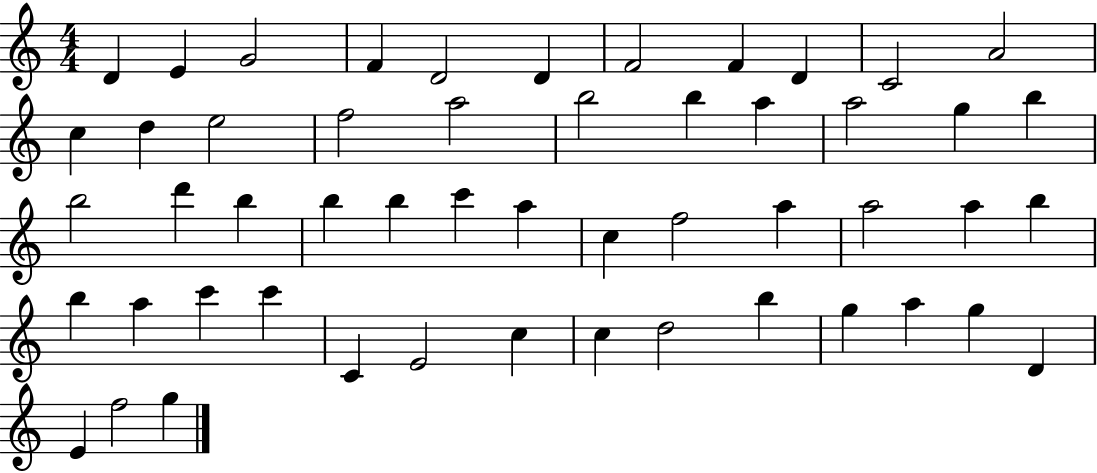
D4/q E4/q G4/h F4/q D4/h D4/q F4/h F4/q D4/q C4/h A4/h C5/q D5/q E5/h F5/h A5/h B5/h B5/q A5/q A5/h G5/q B5/q B5/h D6/q B5/q B5/q B5/q C6/q A5/q C5/q F5/h A5/q A5/h A5/q B5/q B5/q A5/q C6/q C6/q C4/q E4/h C5/q C5/q D5/h B5/q G5/q A5/q G5/q D4/q E4/q F5/h G5/q